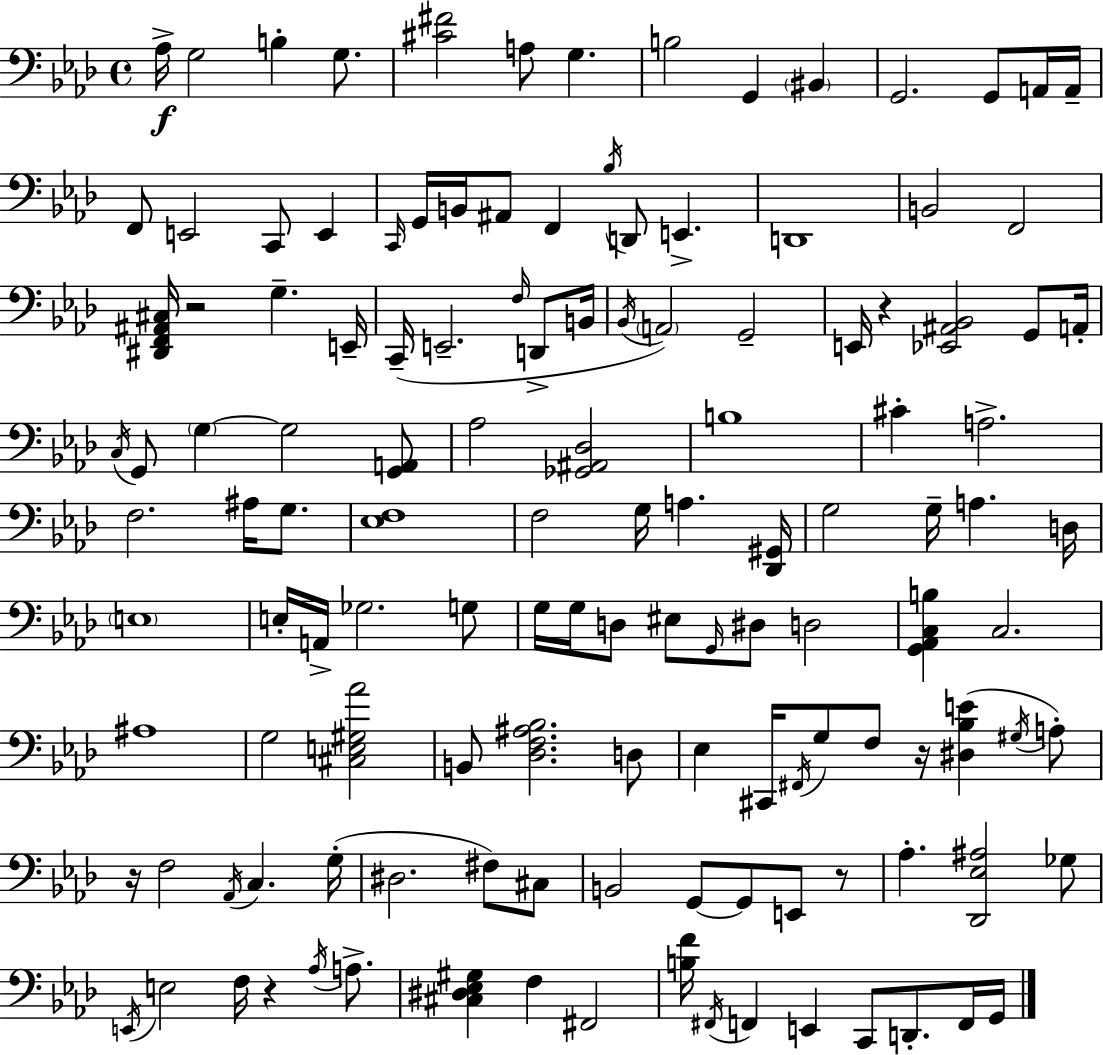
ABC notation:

X:1
T:
M:C
L:1/8
K:Ab clef=bass
!f!!accent!A,/2 G,4 .=B,2 G,3/2 | [^C^F]4 =A, G,3 | =B,4 G,,2 ^B,,2 | G,,6 G,, =A,,/2 !tenuto!=A,,/2 |
F,, =E,,4 C,, =E,,2 | {C,,/2} G,,/2 =B,,/2 ^A,, F,,2 {/_B,/2} =D,, !accent!=E,,3 | =D,,8 | =B,,4 F,,4 |
[^D,,F,,^A,,^C,]/2 z4 !tenuto!G,3 !tenuto!=E,,/2 | (!tenuto!C,,/2 !tenuto!=E,,6 {F,/2} !accent!=D,, =B,,/2 | {/B,,/2} =A,,4) !tenuto!G,,4 | =E,,/2 z2 [_E,,^A,,B,,]4 G,, .=A,,/2 |
{/C,/2} G,, G,2- G,4 [G,,=A,,] | A,4 [_G,,^A,,D,]4 | =B,8 | .^C2 !accent!=A,6 |
F,6 ^A,/2 G,3/2 | [E,F,]8 | F,4 G,/2 =A,3 [D,,^G,,]/2 | G,4 !tenuto!G,/2 =A,3 =D,/2 |
=E,8 | .=E,/2 !accent!=A,,/2 _G,6 =G, | G,/2 G,/2 =D, ^E, {G,,/2} ^D, =D,4 | [G,,A,,C,=B,]2 C,6 |
^A,8 | G,4 [^C,=E,^G,A]4 | =B,, [D,F,^A,_B,]6 =D, | E,2 ^C,,/2 {/^F,,/2} G, =F, z/2 ([^D,B,=E]2 {/^G,/2} .=A,) |
z/2 F,4 {/A,,/2} C,3 (.G,/2 | ^D,6 ^F,) ^C, | =B,,4 G,,- G,, =E,, z | .A,3 [D,,E,^A,]4 _G, |
{/=E,,/2} =E,4 F,/2 z2 {/A,/2} !accent!=A,3/2 | [^C,^D,E,^G,]2 F,2 ^F,,4 | [=B,F]/2 {/^F,,/2} =F,,2 =E,,2 C,, .=D,,3/2 =F,,/2 G,,/2 |]